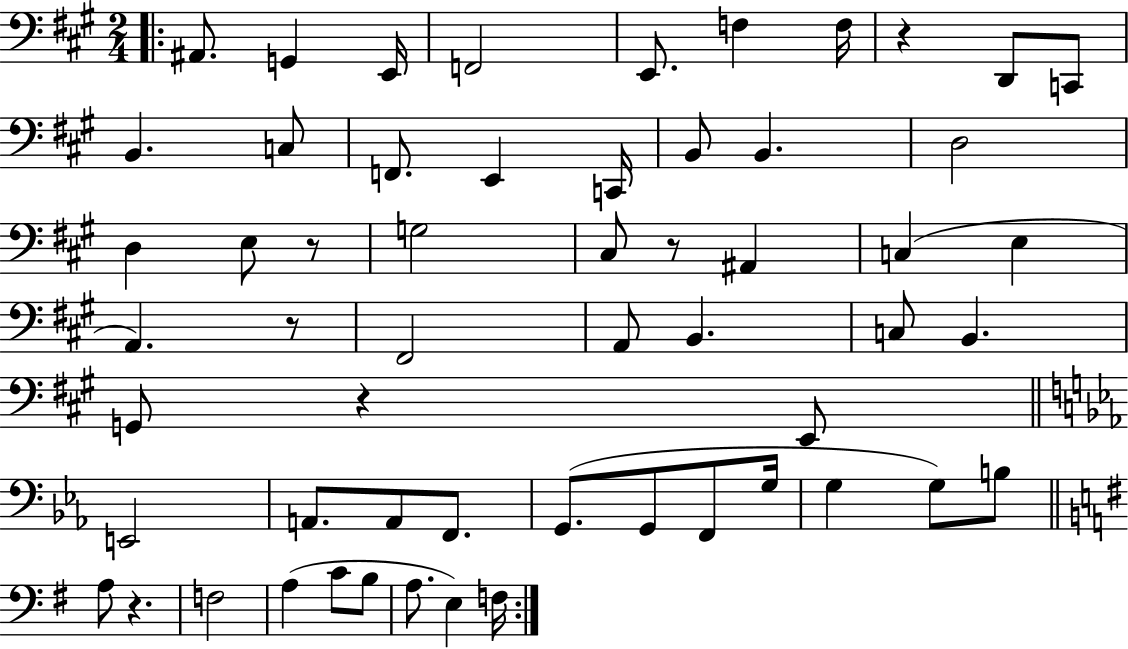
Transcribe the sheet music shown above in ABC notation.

X:1
T:
M:2/4
L:1/8
K:A clef=bass
|: ^A,,3/2 =G,,2 E,,/2 | =F,,4 | E,,3/2 =F,2 =F,/2 | z2 D,, =C,, |
B,,3 =C, | =F,,3/2 E,,2 =C,,/2 | B,, B,,3 | D,4 |
D,2 E, z | =G,4 | C, z ^A,,2 | (=C,2 E,2 |
A,,3) z | F,,4 | A,, B,,3 | =C, B,,3 |
=G,, z2 E,, ||
K:Eb clef=bass
=E,,4 | =A,,3/2 =A,, F,,3/2 | (G,,3/2 G,, F,, G,/2 | G,2 G,) =B, ||
K:G clef=bass
A, z3 | =F,4 | (A,2 C B, | A,3/2 E,2) =F,/2 :|